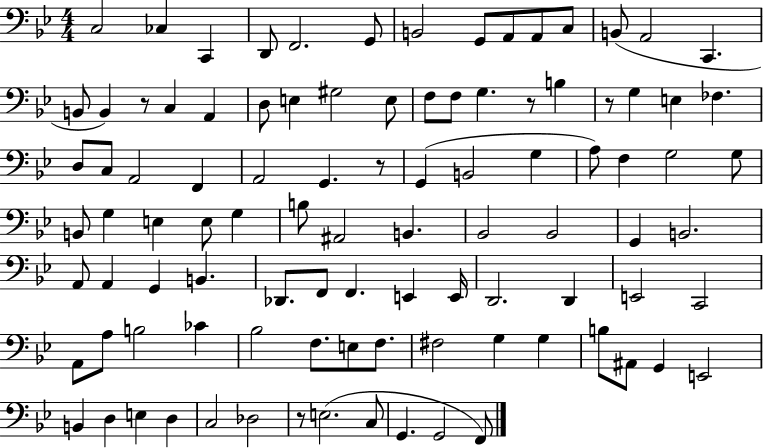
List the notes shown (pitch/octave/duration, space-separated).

C3/h Cb3/q C2/q D2/e F2/h. G2/e B2/h G2/e A2/e A2/e C3/e B2/e A2/h C2/q. B2/e B2/q R/e C3/q A2/q D3/e E3/q G#3/h E3/e F3/e F3/e G3/q. R/e B3/q R/e G3/q E3/q Fb3/q. D3/e C3/e A2/h F2/q A2/h G2/q. R/e G2/q B2/h G3/q A3/e F3/q G3/h G3/e B2/e G3/q E3/q E3/e G3/q B3/e A#2/h B2/q. Bb2/h Bb2/h G2/q B2/h. A2/e A2/q G2/q B2/q. Db2/e. F2/e F2/q. E2/q E2/s D2/h. D2/q E2/h C2/h A2/e A3/e B3/h Cb4/q Bb3/h F3/e. E3/e F3/e. F#3/h G3/q G3/q B3/e A#2/e G2/q E2/h B2/q D3/q E3/q D3/q C3/h Db3/h R/e E3/h. C3/e G2/q. G2/h F2/e